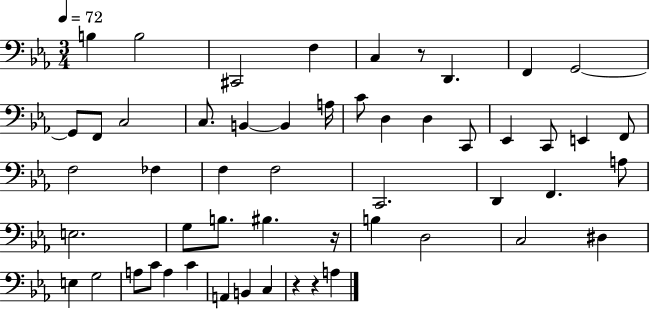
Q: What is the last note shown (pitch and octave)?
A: A3